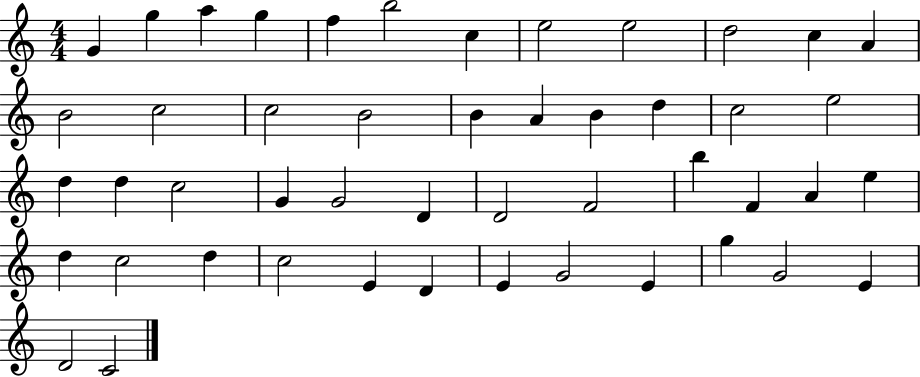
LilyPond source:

{
  \clef treble
  \numericTimeSignature
  \time 4/4
  \key c \major
  g'4 g''4 a''4 g''4 | f''4 b''2 c''4 | e''2 e''2 | d''2 c''4 a'4 | \break b'2 c''2 | c''2 b'2 | b'4 a'4 b'4 d''4 | c''2 e''2 | \break d''4 d''4 c''2 | g'4 g'2 d'4 | d'2 f'2 | b''4 f'4 a'4 e''4 | \break d''4 c''2 d''4 | c''2 e'4 d'4 | e'4 g'2 e'4 | g''4 g'2 e'4 | \break d'2 c'2 | \bar "|."
}